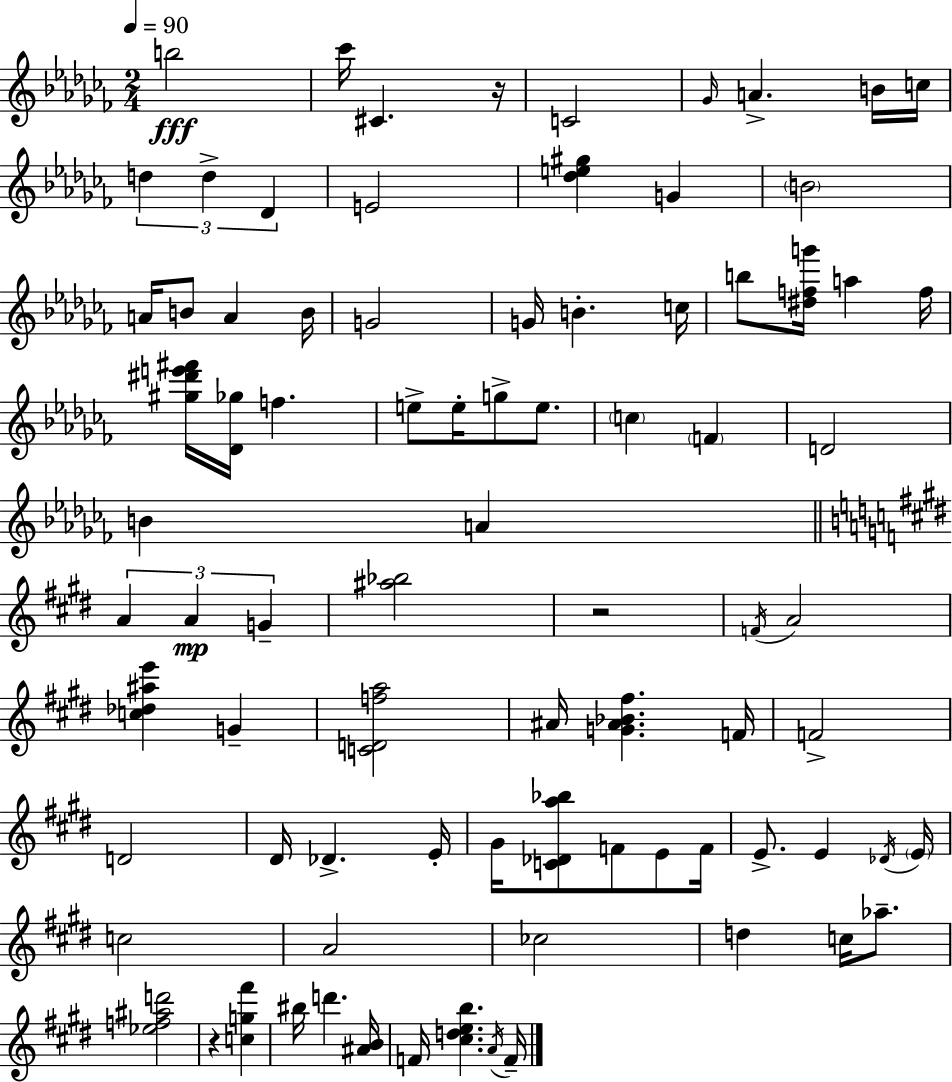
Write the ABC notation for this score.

X:1
T:
M:2/4
L:1/8
Q:1/4=90
K:Abm
!fff!=b4 | c'/2 ^C3 z/2 | =C4 | {G/2} !accent!=A3 =B/2 =c/2 |
(3=d2 !accent!=d2 _D2 | =E4 | [d=e^g]2 =G2 | =B4 |
=A/2 =B =A2 =B/2 | =G4 | =G/2 .=B3 =c/2 | =b [^d=f=g']/2 =a2 =f/2 |
[^g^d'=e'^f']/2 [_D_g]/2 =f3 | !accent!=e .=e/2 !accent!=g =e3/2 | =c2 =F2 | =D4 |
=B2 =A2 ||
K:E
(3A2 !mp!A2 !tenuto!=G2 | [^a_b]4 | z4 | {/=F/2} A4 |
[=c_d^ae']2 !tenuto!=G2 | [=C=D=fa]4 | ^A/2 [=G^A_Bf]3 =F/2 | !accent!=F4 |
=D4 | D/2 !accent!_D3 .E/2 | G/2 [=C_Da_b] =F E =F/2 | !accent!E3/2 E2 {/_D/2} E/2 |
=c4 | A4 | _c4 | =d2 =c/2 !tenuto!_a3/2 |
[_e=f^a=d']4 | z2 [=c=gf']2 | ^b/2 =d'3 [^A=B]/2 | =F/2 [c=deb]3 {/A/2} !tenuto!=F/2 |]